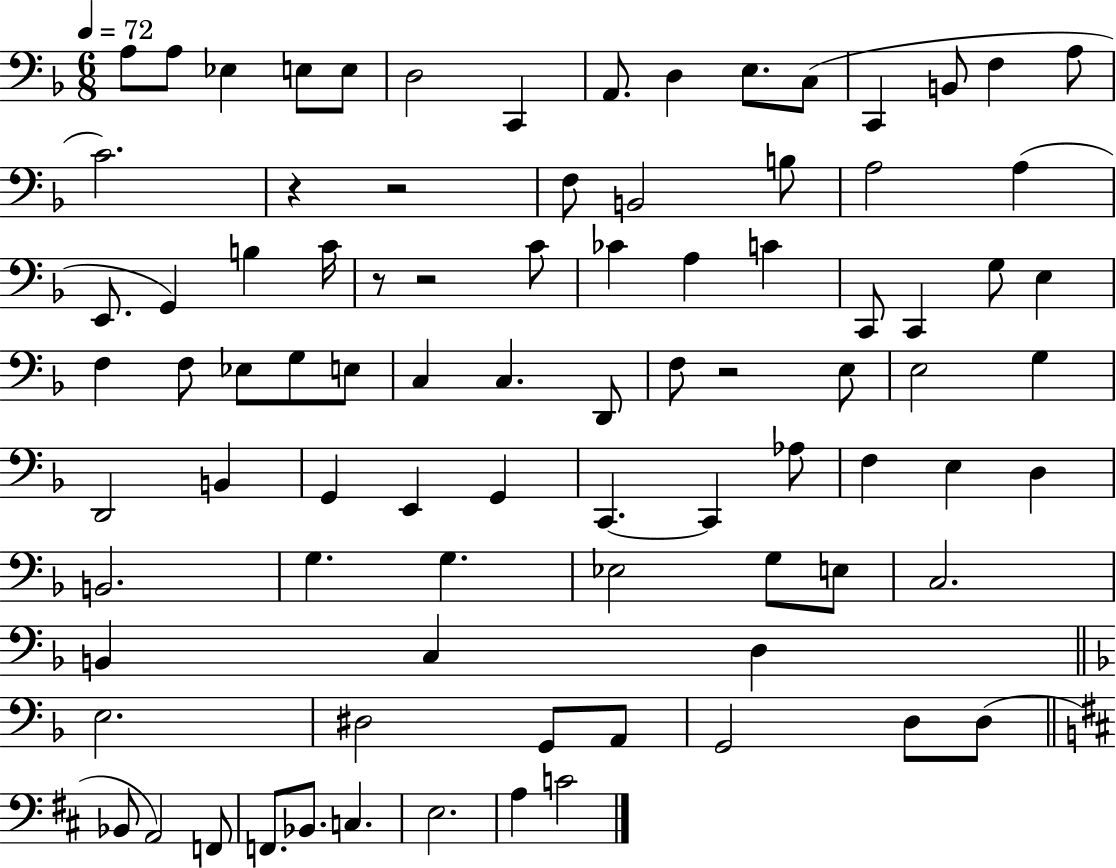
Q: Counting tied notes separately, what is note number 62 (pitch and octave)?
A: E3